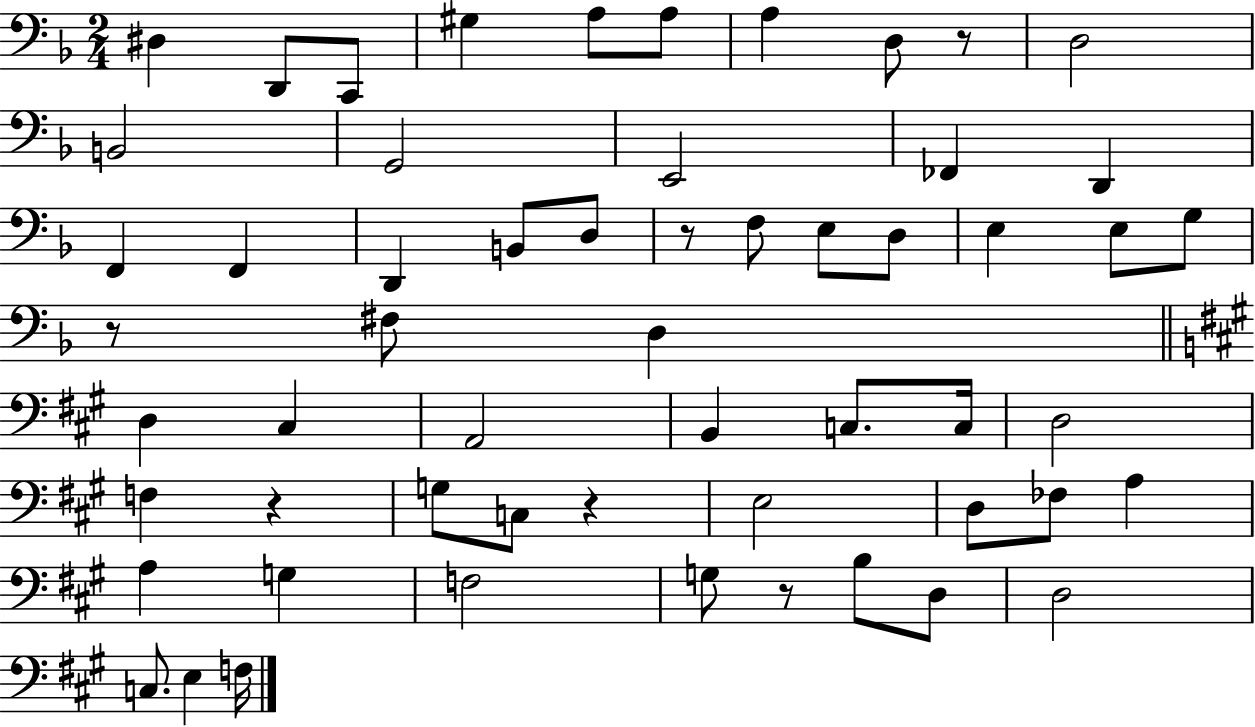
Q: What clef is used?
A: bass